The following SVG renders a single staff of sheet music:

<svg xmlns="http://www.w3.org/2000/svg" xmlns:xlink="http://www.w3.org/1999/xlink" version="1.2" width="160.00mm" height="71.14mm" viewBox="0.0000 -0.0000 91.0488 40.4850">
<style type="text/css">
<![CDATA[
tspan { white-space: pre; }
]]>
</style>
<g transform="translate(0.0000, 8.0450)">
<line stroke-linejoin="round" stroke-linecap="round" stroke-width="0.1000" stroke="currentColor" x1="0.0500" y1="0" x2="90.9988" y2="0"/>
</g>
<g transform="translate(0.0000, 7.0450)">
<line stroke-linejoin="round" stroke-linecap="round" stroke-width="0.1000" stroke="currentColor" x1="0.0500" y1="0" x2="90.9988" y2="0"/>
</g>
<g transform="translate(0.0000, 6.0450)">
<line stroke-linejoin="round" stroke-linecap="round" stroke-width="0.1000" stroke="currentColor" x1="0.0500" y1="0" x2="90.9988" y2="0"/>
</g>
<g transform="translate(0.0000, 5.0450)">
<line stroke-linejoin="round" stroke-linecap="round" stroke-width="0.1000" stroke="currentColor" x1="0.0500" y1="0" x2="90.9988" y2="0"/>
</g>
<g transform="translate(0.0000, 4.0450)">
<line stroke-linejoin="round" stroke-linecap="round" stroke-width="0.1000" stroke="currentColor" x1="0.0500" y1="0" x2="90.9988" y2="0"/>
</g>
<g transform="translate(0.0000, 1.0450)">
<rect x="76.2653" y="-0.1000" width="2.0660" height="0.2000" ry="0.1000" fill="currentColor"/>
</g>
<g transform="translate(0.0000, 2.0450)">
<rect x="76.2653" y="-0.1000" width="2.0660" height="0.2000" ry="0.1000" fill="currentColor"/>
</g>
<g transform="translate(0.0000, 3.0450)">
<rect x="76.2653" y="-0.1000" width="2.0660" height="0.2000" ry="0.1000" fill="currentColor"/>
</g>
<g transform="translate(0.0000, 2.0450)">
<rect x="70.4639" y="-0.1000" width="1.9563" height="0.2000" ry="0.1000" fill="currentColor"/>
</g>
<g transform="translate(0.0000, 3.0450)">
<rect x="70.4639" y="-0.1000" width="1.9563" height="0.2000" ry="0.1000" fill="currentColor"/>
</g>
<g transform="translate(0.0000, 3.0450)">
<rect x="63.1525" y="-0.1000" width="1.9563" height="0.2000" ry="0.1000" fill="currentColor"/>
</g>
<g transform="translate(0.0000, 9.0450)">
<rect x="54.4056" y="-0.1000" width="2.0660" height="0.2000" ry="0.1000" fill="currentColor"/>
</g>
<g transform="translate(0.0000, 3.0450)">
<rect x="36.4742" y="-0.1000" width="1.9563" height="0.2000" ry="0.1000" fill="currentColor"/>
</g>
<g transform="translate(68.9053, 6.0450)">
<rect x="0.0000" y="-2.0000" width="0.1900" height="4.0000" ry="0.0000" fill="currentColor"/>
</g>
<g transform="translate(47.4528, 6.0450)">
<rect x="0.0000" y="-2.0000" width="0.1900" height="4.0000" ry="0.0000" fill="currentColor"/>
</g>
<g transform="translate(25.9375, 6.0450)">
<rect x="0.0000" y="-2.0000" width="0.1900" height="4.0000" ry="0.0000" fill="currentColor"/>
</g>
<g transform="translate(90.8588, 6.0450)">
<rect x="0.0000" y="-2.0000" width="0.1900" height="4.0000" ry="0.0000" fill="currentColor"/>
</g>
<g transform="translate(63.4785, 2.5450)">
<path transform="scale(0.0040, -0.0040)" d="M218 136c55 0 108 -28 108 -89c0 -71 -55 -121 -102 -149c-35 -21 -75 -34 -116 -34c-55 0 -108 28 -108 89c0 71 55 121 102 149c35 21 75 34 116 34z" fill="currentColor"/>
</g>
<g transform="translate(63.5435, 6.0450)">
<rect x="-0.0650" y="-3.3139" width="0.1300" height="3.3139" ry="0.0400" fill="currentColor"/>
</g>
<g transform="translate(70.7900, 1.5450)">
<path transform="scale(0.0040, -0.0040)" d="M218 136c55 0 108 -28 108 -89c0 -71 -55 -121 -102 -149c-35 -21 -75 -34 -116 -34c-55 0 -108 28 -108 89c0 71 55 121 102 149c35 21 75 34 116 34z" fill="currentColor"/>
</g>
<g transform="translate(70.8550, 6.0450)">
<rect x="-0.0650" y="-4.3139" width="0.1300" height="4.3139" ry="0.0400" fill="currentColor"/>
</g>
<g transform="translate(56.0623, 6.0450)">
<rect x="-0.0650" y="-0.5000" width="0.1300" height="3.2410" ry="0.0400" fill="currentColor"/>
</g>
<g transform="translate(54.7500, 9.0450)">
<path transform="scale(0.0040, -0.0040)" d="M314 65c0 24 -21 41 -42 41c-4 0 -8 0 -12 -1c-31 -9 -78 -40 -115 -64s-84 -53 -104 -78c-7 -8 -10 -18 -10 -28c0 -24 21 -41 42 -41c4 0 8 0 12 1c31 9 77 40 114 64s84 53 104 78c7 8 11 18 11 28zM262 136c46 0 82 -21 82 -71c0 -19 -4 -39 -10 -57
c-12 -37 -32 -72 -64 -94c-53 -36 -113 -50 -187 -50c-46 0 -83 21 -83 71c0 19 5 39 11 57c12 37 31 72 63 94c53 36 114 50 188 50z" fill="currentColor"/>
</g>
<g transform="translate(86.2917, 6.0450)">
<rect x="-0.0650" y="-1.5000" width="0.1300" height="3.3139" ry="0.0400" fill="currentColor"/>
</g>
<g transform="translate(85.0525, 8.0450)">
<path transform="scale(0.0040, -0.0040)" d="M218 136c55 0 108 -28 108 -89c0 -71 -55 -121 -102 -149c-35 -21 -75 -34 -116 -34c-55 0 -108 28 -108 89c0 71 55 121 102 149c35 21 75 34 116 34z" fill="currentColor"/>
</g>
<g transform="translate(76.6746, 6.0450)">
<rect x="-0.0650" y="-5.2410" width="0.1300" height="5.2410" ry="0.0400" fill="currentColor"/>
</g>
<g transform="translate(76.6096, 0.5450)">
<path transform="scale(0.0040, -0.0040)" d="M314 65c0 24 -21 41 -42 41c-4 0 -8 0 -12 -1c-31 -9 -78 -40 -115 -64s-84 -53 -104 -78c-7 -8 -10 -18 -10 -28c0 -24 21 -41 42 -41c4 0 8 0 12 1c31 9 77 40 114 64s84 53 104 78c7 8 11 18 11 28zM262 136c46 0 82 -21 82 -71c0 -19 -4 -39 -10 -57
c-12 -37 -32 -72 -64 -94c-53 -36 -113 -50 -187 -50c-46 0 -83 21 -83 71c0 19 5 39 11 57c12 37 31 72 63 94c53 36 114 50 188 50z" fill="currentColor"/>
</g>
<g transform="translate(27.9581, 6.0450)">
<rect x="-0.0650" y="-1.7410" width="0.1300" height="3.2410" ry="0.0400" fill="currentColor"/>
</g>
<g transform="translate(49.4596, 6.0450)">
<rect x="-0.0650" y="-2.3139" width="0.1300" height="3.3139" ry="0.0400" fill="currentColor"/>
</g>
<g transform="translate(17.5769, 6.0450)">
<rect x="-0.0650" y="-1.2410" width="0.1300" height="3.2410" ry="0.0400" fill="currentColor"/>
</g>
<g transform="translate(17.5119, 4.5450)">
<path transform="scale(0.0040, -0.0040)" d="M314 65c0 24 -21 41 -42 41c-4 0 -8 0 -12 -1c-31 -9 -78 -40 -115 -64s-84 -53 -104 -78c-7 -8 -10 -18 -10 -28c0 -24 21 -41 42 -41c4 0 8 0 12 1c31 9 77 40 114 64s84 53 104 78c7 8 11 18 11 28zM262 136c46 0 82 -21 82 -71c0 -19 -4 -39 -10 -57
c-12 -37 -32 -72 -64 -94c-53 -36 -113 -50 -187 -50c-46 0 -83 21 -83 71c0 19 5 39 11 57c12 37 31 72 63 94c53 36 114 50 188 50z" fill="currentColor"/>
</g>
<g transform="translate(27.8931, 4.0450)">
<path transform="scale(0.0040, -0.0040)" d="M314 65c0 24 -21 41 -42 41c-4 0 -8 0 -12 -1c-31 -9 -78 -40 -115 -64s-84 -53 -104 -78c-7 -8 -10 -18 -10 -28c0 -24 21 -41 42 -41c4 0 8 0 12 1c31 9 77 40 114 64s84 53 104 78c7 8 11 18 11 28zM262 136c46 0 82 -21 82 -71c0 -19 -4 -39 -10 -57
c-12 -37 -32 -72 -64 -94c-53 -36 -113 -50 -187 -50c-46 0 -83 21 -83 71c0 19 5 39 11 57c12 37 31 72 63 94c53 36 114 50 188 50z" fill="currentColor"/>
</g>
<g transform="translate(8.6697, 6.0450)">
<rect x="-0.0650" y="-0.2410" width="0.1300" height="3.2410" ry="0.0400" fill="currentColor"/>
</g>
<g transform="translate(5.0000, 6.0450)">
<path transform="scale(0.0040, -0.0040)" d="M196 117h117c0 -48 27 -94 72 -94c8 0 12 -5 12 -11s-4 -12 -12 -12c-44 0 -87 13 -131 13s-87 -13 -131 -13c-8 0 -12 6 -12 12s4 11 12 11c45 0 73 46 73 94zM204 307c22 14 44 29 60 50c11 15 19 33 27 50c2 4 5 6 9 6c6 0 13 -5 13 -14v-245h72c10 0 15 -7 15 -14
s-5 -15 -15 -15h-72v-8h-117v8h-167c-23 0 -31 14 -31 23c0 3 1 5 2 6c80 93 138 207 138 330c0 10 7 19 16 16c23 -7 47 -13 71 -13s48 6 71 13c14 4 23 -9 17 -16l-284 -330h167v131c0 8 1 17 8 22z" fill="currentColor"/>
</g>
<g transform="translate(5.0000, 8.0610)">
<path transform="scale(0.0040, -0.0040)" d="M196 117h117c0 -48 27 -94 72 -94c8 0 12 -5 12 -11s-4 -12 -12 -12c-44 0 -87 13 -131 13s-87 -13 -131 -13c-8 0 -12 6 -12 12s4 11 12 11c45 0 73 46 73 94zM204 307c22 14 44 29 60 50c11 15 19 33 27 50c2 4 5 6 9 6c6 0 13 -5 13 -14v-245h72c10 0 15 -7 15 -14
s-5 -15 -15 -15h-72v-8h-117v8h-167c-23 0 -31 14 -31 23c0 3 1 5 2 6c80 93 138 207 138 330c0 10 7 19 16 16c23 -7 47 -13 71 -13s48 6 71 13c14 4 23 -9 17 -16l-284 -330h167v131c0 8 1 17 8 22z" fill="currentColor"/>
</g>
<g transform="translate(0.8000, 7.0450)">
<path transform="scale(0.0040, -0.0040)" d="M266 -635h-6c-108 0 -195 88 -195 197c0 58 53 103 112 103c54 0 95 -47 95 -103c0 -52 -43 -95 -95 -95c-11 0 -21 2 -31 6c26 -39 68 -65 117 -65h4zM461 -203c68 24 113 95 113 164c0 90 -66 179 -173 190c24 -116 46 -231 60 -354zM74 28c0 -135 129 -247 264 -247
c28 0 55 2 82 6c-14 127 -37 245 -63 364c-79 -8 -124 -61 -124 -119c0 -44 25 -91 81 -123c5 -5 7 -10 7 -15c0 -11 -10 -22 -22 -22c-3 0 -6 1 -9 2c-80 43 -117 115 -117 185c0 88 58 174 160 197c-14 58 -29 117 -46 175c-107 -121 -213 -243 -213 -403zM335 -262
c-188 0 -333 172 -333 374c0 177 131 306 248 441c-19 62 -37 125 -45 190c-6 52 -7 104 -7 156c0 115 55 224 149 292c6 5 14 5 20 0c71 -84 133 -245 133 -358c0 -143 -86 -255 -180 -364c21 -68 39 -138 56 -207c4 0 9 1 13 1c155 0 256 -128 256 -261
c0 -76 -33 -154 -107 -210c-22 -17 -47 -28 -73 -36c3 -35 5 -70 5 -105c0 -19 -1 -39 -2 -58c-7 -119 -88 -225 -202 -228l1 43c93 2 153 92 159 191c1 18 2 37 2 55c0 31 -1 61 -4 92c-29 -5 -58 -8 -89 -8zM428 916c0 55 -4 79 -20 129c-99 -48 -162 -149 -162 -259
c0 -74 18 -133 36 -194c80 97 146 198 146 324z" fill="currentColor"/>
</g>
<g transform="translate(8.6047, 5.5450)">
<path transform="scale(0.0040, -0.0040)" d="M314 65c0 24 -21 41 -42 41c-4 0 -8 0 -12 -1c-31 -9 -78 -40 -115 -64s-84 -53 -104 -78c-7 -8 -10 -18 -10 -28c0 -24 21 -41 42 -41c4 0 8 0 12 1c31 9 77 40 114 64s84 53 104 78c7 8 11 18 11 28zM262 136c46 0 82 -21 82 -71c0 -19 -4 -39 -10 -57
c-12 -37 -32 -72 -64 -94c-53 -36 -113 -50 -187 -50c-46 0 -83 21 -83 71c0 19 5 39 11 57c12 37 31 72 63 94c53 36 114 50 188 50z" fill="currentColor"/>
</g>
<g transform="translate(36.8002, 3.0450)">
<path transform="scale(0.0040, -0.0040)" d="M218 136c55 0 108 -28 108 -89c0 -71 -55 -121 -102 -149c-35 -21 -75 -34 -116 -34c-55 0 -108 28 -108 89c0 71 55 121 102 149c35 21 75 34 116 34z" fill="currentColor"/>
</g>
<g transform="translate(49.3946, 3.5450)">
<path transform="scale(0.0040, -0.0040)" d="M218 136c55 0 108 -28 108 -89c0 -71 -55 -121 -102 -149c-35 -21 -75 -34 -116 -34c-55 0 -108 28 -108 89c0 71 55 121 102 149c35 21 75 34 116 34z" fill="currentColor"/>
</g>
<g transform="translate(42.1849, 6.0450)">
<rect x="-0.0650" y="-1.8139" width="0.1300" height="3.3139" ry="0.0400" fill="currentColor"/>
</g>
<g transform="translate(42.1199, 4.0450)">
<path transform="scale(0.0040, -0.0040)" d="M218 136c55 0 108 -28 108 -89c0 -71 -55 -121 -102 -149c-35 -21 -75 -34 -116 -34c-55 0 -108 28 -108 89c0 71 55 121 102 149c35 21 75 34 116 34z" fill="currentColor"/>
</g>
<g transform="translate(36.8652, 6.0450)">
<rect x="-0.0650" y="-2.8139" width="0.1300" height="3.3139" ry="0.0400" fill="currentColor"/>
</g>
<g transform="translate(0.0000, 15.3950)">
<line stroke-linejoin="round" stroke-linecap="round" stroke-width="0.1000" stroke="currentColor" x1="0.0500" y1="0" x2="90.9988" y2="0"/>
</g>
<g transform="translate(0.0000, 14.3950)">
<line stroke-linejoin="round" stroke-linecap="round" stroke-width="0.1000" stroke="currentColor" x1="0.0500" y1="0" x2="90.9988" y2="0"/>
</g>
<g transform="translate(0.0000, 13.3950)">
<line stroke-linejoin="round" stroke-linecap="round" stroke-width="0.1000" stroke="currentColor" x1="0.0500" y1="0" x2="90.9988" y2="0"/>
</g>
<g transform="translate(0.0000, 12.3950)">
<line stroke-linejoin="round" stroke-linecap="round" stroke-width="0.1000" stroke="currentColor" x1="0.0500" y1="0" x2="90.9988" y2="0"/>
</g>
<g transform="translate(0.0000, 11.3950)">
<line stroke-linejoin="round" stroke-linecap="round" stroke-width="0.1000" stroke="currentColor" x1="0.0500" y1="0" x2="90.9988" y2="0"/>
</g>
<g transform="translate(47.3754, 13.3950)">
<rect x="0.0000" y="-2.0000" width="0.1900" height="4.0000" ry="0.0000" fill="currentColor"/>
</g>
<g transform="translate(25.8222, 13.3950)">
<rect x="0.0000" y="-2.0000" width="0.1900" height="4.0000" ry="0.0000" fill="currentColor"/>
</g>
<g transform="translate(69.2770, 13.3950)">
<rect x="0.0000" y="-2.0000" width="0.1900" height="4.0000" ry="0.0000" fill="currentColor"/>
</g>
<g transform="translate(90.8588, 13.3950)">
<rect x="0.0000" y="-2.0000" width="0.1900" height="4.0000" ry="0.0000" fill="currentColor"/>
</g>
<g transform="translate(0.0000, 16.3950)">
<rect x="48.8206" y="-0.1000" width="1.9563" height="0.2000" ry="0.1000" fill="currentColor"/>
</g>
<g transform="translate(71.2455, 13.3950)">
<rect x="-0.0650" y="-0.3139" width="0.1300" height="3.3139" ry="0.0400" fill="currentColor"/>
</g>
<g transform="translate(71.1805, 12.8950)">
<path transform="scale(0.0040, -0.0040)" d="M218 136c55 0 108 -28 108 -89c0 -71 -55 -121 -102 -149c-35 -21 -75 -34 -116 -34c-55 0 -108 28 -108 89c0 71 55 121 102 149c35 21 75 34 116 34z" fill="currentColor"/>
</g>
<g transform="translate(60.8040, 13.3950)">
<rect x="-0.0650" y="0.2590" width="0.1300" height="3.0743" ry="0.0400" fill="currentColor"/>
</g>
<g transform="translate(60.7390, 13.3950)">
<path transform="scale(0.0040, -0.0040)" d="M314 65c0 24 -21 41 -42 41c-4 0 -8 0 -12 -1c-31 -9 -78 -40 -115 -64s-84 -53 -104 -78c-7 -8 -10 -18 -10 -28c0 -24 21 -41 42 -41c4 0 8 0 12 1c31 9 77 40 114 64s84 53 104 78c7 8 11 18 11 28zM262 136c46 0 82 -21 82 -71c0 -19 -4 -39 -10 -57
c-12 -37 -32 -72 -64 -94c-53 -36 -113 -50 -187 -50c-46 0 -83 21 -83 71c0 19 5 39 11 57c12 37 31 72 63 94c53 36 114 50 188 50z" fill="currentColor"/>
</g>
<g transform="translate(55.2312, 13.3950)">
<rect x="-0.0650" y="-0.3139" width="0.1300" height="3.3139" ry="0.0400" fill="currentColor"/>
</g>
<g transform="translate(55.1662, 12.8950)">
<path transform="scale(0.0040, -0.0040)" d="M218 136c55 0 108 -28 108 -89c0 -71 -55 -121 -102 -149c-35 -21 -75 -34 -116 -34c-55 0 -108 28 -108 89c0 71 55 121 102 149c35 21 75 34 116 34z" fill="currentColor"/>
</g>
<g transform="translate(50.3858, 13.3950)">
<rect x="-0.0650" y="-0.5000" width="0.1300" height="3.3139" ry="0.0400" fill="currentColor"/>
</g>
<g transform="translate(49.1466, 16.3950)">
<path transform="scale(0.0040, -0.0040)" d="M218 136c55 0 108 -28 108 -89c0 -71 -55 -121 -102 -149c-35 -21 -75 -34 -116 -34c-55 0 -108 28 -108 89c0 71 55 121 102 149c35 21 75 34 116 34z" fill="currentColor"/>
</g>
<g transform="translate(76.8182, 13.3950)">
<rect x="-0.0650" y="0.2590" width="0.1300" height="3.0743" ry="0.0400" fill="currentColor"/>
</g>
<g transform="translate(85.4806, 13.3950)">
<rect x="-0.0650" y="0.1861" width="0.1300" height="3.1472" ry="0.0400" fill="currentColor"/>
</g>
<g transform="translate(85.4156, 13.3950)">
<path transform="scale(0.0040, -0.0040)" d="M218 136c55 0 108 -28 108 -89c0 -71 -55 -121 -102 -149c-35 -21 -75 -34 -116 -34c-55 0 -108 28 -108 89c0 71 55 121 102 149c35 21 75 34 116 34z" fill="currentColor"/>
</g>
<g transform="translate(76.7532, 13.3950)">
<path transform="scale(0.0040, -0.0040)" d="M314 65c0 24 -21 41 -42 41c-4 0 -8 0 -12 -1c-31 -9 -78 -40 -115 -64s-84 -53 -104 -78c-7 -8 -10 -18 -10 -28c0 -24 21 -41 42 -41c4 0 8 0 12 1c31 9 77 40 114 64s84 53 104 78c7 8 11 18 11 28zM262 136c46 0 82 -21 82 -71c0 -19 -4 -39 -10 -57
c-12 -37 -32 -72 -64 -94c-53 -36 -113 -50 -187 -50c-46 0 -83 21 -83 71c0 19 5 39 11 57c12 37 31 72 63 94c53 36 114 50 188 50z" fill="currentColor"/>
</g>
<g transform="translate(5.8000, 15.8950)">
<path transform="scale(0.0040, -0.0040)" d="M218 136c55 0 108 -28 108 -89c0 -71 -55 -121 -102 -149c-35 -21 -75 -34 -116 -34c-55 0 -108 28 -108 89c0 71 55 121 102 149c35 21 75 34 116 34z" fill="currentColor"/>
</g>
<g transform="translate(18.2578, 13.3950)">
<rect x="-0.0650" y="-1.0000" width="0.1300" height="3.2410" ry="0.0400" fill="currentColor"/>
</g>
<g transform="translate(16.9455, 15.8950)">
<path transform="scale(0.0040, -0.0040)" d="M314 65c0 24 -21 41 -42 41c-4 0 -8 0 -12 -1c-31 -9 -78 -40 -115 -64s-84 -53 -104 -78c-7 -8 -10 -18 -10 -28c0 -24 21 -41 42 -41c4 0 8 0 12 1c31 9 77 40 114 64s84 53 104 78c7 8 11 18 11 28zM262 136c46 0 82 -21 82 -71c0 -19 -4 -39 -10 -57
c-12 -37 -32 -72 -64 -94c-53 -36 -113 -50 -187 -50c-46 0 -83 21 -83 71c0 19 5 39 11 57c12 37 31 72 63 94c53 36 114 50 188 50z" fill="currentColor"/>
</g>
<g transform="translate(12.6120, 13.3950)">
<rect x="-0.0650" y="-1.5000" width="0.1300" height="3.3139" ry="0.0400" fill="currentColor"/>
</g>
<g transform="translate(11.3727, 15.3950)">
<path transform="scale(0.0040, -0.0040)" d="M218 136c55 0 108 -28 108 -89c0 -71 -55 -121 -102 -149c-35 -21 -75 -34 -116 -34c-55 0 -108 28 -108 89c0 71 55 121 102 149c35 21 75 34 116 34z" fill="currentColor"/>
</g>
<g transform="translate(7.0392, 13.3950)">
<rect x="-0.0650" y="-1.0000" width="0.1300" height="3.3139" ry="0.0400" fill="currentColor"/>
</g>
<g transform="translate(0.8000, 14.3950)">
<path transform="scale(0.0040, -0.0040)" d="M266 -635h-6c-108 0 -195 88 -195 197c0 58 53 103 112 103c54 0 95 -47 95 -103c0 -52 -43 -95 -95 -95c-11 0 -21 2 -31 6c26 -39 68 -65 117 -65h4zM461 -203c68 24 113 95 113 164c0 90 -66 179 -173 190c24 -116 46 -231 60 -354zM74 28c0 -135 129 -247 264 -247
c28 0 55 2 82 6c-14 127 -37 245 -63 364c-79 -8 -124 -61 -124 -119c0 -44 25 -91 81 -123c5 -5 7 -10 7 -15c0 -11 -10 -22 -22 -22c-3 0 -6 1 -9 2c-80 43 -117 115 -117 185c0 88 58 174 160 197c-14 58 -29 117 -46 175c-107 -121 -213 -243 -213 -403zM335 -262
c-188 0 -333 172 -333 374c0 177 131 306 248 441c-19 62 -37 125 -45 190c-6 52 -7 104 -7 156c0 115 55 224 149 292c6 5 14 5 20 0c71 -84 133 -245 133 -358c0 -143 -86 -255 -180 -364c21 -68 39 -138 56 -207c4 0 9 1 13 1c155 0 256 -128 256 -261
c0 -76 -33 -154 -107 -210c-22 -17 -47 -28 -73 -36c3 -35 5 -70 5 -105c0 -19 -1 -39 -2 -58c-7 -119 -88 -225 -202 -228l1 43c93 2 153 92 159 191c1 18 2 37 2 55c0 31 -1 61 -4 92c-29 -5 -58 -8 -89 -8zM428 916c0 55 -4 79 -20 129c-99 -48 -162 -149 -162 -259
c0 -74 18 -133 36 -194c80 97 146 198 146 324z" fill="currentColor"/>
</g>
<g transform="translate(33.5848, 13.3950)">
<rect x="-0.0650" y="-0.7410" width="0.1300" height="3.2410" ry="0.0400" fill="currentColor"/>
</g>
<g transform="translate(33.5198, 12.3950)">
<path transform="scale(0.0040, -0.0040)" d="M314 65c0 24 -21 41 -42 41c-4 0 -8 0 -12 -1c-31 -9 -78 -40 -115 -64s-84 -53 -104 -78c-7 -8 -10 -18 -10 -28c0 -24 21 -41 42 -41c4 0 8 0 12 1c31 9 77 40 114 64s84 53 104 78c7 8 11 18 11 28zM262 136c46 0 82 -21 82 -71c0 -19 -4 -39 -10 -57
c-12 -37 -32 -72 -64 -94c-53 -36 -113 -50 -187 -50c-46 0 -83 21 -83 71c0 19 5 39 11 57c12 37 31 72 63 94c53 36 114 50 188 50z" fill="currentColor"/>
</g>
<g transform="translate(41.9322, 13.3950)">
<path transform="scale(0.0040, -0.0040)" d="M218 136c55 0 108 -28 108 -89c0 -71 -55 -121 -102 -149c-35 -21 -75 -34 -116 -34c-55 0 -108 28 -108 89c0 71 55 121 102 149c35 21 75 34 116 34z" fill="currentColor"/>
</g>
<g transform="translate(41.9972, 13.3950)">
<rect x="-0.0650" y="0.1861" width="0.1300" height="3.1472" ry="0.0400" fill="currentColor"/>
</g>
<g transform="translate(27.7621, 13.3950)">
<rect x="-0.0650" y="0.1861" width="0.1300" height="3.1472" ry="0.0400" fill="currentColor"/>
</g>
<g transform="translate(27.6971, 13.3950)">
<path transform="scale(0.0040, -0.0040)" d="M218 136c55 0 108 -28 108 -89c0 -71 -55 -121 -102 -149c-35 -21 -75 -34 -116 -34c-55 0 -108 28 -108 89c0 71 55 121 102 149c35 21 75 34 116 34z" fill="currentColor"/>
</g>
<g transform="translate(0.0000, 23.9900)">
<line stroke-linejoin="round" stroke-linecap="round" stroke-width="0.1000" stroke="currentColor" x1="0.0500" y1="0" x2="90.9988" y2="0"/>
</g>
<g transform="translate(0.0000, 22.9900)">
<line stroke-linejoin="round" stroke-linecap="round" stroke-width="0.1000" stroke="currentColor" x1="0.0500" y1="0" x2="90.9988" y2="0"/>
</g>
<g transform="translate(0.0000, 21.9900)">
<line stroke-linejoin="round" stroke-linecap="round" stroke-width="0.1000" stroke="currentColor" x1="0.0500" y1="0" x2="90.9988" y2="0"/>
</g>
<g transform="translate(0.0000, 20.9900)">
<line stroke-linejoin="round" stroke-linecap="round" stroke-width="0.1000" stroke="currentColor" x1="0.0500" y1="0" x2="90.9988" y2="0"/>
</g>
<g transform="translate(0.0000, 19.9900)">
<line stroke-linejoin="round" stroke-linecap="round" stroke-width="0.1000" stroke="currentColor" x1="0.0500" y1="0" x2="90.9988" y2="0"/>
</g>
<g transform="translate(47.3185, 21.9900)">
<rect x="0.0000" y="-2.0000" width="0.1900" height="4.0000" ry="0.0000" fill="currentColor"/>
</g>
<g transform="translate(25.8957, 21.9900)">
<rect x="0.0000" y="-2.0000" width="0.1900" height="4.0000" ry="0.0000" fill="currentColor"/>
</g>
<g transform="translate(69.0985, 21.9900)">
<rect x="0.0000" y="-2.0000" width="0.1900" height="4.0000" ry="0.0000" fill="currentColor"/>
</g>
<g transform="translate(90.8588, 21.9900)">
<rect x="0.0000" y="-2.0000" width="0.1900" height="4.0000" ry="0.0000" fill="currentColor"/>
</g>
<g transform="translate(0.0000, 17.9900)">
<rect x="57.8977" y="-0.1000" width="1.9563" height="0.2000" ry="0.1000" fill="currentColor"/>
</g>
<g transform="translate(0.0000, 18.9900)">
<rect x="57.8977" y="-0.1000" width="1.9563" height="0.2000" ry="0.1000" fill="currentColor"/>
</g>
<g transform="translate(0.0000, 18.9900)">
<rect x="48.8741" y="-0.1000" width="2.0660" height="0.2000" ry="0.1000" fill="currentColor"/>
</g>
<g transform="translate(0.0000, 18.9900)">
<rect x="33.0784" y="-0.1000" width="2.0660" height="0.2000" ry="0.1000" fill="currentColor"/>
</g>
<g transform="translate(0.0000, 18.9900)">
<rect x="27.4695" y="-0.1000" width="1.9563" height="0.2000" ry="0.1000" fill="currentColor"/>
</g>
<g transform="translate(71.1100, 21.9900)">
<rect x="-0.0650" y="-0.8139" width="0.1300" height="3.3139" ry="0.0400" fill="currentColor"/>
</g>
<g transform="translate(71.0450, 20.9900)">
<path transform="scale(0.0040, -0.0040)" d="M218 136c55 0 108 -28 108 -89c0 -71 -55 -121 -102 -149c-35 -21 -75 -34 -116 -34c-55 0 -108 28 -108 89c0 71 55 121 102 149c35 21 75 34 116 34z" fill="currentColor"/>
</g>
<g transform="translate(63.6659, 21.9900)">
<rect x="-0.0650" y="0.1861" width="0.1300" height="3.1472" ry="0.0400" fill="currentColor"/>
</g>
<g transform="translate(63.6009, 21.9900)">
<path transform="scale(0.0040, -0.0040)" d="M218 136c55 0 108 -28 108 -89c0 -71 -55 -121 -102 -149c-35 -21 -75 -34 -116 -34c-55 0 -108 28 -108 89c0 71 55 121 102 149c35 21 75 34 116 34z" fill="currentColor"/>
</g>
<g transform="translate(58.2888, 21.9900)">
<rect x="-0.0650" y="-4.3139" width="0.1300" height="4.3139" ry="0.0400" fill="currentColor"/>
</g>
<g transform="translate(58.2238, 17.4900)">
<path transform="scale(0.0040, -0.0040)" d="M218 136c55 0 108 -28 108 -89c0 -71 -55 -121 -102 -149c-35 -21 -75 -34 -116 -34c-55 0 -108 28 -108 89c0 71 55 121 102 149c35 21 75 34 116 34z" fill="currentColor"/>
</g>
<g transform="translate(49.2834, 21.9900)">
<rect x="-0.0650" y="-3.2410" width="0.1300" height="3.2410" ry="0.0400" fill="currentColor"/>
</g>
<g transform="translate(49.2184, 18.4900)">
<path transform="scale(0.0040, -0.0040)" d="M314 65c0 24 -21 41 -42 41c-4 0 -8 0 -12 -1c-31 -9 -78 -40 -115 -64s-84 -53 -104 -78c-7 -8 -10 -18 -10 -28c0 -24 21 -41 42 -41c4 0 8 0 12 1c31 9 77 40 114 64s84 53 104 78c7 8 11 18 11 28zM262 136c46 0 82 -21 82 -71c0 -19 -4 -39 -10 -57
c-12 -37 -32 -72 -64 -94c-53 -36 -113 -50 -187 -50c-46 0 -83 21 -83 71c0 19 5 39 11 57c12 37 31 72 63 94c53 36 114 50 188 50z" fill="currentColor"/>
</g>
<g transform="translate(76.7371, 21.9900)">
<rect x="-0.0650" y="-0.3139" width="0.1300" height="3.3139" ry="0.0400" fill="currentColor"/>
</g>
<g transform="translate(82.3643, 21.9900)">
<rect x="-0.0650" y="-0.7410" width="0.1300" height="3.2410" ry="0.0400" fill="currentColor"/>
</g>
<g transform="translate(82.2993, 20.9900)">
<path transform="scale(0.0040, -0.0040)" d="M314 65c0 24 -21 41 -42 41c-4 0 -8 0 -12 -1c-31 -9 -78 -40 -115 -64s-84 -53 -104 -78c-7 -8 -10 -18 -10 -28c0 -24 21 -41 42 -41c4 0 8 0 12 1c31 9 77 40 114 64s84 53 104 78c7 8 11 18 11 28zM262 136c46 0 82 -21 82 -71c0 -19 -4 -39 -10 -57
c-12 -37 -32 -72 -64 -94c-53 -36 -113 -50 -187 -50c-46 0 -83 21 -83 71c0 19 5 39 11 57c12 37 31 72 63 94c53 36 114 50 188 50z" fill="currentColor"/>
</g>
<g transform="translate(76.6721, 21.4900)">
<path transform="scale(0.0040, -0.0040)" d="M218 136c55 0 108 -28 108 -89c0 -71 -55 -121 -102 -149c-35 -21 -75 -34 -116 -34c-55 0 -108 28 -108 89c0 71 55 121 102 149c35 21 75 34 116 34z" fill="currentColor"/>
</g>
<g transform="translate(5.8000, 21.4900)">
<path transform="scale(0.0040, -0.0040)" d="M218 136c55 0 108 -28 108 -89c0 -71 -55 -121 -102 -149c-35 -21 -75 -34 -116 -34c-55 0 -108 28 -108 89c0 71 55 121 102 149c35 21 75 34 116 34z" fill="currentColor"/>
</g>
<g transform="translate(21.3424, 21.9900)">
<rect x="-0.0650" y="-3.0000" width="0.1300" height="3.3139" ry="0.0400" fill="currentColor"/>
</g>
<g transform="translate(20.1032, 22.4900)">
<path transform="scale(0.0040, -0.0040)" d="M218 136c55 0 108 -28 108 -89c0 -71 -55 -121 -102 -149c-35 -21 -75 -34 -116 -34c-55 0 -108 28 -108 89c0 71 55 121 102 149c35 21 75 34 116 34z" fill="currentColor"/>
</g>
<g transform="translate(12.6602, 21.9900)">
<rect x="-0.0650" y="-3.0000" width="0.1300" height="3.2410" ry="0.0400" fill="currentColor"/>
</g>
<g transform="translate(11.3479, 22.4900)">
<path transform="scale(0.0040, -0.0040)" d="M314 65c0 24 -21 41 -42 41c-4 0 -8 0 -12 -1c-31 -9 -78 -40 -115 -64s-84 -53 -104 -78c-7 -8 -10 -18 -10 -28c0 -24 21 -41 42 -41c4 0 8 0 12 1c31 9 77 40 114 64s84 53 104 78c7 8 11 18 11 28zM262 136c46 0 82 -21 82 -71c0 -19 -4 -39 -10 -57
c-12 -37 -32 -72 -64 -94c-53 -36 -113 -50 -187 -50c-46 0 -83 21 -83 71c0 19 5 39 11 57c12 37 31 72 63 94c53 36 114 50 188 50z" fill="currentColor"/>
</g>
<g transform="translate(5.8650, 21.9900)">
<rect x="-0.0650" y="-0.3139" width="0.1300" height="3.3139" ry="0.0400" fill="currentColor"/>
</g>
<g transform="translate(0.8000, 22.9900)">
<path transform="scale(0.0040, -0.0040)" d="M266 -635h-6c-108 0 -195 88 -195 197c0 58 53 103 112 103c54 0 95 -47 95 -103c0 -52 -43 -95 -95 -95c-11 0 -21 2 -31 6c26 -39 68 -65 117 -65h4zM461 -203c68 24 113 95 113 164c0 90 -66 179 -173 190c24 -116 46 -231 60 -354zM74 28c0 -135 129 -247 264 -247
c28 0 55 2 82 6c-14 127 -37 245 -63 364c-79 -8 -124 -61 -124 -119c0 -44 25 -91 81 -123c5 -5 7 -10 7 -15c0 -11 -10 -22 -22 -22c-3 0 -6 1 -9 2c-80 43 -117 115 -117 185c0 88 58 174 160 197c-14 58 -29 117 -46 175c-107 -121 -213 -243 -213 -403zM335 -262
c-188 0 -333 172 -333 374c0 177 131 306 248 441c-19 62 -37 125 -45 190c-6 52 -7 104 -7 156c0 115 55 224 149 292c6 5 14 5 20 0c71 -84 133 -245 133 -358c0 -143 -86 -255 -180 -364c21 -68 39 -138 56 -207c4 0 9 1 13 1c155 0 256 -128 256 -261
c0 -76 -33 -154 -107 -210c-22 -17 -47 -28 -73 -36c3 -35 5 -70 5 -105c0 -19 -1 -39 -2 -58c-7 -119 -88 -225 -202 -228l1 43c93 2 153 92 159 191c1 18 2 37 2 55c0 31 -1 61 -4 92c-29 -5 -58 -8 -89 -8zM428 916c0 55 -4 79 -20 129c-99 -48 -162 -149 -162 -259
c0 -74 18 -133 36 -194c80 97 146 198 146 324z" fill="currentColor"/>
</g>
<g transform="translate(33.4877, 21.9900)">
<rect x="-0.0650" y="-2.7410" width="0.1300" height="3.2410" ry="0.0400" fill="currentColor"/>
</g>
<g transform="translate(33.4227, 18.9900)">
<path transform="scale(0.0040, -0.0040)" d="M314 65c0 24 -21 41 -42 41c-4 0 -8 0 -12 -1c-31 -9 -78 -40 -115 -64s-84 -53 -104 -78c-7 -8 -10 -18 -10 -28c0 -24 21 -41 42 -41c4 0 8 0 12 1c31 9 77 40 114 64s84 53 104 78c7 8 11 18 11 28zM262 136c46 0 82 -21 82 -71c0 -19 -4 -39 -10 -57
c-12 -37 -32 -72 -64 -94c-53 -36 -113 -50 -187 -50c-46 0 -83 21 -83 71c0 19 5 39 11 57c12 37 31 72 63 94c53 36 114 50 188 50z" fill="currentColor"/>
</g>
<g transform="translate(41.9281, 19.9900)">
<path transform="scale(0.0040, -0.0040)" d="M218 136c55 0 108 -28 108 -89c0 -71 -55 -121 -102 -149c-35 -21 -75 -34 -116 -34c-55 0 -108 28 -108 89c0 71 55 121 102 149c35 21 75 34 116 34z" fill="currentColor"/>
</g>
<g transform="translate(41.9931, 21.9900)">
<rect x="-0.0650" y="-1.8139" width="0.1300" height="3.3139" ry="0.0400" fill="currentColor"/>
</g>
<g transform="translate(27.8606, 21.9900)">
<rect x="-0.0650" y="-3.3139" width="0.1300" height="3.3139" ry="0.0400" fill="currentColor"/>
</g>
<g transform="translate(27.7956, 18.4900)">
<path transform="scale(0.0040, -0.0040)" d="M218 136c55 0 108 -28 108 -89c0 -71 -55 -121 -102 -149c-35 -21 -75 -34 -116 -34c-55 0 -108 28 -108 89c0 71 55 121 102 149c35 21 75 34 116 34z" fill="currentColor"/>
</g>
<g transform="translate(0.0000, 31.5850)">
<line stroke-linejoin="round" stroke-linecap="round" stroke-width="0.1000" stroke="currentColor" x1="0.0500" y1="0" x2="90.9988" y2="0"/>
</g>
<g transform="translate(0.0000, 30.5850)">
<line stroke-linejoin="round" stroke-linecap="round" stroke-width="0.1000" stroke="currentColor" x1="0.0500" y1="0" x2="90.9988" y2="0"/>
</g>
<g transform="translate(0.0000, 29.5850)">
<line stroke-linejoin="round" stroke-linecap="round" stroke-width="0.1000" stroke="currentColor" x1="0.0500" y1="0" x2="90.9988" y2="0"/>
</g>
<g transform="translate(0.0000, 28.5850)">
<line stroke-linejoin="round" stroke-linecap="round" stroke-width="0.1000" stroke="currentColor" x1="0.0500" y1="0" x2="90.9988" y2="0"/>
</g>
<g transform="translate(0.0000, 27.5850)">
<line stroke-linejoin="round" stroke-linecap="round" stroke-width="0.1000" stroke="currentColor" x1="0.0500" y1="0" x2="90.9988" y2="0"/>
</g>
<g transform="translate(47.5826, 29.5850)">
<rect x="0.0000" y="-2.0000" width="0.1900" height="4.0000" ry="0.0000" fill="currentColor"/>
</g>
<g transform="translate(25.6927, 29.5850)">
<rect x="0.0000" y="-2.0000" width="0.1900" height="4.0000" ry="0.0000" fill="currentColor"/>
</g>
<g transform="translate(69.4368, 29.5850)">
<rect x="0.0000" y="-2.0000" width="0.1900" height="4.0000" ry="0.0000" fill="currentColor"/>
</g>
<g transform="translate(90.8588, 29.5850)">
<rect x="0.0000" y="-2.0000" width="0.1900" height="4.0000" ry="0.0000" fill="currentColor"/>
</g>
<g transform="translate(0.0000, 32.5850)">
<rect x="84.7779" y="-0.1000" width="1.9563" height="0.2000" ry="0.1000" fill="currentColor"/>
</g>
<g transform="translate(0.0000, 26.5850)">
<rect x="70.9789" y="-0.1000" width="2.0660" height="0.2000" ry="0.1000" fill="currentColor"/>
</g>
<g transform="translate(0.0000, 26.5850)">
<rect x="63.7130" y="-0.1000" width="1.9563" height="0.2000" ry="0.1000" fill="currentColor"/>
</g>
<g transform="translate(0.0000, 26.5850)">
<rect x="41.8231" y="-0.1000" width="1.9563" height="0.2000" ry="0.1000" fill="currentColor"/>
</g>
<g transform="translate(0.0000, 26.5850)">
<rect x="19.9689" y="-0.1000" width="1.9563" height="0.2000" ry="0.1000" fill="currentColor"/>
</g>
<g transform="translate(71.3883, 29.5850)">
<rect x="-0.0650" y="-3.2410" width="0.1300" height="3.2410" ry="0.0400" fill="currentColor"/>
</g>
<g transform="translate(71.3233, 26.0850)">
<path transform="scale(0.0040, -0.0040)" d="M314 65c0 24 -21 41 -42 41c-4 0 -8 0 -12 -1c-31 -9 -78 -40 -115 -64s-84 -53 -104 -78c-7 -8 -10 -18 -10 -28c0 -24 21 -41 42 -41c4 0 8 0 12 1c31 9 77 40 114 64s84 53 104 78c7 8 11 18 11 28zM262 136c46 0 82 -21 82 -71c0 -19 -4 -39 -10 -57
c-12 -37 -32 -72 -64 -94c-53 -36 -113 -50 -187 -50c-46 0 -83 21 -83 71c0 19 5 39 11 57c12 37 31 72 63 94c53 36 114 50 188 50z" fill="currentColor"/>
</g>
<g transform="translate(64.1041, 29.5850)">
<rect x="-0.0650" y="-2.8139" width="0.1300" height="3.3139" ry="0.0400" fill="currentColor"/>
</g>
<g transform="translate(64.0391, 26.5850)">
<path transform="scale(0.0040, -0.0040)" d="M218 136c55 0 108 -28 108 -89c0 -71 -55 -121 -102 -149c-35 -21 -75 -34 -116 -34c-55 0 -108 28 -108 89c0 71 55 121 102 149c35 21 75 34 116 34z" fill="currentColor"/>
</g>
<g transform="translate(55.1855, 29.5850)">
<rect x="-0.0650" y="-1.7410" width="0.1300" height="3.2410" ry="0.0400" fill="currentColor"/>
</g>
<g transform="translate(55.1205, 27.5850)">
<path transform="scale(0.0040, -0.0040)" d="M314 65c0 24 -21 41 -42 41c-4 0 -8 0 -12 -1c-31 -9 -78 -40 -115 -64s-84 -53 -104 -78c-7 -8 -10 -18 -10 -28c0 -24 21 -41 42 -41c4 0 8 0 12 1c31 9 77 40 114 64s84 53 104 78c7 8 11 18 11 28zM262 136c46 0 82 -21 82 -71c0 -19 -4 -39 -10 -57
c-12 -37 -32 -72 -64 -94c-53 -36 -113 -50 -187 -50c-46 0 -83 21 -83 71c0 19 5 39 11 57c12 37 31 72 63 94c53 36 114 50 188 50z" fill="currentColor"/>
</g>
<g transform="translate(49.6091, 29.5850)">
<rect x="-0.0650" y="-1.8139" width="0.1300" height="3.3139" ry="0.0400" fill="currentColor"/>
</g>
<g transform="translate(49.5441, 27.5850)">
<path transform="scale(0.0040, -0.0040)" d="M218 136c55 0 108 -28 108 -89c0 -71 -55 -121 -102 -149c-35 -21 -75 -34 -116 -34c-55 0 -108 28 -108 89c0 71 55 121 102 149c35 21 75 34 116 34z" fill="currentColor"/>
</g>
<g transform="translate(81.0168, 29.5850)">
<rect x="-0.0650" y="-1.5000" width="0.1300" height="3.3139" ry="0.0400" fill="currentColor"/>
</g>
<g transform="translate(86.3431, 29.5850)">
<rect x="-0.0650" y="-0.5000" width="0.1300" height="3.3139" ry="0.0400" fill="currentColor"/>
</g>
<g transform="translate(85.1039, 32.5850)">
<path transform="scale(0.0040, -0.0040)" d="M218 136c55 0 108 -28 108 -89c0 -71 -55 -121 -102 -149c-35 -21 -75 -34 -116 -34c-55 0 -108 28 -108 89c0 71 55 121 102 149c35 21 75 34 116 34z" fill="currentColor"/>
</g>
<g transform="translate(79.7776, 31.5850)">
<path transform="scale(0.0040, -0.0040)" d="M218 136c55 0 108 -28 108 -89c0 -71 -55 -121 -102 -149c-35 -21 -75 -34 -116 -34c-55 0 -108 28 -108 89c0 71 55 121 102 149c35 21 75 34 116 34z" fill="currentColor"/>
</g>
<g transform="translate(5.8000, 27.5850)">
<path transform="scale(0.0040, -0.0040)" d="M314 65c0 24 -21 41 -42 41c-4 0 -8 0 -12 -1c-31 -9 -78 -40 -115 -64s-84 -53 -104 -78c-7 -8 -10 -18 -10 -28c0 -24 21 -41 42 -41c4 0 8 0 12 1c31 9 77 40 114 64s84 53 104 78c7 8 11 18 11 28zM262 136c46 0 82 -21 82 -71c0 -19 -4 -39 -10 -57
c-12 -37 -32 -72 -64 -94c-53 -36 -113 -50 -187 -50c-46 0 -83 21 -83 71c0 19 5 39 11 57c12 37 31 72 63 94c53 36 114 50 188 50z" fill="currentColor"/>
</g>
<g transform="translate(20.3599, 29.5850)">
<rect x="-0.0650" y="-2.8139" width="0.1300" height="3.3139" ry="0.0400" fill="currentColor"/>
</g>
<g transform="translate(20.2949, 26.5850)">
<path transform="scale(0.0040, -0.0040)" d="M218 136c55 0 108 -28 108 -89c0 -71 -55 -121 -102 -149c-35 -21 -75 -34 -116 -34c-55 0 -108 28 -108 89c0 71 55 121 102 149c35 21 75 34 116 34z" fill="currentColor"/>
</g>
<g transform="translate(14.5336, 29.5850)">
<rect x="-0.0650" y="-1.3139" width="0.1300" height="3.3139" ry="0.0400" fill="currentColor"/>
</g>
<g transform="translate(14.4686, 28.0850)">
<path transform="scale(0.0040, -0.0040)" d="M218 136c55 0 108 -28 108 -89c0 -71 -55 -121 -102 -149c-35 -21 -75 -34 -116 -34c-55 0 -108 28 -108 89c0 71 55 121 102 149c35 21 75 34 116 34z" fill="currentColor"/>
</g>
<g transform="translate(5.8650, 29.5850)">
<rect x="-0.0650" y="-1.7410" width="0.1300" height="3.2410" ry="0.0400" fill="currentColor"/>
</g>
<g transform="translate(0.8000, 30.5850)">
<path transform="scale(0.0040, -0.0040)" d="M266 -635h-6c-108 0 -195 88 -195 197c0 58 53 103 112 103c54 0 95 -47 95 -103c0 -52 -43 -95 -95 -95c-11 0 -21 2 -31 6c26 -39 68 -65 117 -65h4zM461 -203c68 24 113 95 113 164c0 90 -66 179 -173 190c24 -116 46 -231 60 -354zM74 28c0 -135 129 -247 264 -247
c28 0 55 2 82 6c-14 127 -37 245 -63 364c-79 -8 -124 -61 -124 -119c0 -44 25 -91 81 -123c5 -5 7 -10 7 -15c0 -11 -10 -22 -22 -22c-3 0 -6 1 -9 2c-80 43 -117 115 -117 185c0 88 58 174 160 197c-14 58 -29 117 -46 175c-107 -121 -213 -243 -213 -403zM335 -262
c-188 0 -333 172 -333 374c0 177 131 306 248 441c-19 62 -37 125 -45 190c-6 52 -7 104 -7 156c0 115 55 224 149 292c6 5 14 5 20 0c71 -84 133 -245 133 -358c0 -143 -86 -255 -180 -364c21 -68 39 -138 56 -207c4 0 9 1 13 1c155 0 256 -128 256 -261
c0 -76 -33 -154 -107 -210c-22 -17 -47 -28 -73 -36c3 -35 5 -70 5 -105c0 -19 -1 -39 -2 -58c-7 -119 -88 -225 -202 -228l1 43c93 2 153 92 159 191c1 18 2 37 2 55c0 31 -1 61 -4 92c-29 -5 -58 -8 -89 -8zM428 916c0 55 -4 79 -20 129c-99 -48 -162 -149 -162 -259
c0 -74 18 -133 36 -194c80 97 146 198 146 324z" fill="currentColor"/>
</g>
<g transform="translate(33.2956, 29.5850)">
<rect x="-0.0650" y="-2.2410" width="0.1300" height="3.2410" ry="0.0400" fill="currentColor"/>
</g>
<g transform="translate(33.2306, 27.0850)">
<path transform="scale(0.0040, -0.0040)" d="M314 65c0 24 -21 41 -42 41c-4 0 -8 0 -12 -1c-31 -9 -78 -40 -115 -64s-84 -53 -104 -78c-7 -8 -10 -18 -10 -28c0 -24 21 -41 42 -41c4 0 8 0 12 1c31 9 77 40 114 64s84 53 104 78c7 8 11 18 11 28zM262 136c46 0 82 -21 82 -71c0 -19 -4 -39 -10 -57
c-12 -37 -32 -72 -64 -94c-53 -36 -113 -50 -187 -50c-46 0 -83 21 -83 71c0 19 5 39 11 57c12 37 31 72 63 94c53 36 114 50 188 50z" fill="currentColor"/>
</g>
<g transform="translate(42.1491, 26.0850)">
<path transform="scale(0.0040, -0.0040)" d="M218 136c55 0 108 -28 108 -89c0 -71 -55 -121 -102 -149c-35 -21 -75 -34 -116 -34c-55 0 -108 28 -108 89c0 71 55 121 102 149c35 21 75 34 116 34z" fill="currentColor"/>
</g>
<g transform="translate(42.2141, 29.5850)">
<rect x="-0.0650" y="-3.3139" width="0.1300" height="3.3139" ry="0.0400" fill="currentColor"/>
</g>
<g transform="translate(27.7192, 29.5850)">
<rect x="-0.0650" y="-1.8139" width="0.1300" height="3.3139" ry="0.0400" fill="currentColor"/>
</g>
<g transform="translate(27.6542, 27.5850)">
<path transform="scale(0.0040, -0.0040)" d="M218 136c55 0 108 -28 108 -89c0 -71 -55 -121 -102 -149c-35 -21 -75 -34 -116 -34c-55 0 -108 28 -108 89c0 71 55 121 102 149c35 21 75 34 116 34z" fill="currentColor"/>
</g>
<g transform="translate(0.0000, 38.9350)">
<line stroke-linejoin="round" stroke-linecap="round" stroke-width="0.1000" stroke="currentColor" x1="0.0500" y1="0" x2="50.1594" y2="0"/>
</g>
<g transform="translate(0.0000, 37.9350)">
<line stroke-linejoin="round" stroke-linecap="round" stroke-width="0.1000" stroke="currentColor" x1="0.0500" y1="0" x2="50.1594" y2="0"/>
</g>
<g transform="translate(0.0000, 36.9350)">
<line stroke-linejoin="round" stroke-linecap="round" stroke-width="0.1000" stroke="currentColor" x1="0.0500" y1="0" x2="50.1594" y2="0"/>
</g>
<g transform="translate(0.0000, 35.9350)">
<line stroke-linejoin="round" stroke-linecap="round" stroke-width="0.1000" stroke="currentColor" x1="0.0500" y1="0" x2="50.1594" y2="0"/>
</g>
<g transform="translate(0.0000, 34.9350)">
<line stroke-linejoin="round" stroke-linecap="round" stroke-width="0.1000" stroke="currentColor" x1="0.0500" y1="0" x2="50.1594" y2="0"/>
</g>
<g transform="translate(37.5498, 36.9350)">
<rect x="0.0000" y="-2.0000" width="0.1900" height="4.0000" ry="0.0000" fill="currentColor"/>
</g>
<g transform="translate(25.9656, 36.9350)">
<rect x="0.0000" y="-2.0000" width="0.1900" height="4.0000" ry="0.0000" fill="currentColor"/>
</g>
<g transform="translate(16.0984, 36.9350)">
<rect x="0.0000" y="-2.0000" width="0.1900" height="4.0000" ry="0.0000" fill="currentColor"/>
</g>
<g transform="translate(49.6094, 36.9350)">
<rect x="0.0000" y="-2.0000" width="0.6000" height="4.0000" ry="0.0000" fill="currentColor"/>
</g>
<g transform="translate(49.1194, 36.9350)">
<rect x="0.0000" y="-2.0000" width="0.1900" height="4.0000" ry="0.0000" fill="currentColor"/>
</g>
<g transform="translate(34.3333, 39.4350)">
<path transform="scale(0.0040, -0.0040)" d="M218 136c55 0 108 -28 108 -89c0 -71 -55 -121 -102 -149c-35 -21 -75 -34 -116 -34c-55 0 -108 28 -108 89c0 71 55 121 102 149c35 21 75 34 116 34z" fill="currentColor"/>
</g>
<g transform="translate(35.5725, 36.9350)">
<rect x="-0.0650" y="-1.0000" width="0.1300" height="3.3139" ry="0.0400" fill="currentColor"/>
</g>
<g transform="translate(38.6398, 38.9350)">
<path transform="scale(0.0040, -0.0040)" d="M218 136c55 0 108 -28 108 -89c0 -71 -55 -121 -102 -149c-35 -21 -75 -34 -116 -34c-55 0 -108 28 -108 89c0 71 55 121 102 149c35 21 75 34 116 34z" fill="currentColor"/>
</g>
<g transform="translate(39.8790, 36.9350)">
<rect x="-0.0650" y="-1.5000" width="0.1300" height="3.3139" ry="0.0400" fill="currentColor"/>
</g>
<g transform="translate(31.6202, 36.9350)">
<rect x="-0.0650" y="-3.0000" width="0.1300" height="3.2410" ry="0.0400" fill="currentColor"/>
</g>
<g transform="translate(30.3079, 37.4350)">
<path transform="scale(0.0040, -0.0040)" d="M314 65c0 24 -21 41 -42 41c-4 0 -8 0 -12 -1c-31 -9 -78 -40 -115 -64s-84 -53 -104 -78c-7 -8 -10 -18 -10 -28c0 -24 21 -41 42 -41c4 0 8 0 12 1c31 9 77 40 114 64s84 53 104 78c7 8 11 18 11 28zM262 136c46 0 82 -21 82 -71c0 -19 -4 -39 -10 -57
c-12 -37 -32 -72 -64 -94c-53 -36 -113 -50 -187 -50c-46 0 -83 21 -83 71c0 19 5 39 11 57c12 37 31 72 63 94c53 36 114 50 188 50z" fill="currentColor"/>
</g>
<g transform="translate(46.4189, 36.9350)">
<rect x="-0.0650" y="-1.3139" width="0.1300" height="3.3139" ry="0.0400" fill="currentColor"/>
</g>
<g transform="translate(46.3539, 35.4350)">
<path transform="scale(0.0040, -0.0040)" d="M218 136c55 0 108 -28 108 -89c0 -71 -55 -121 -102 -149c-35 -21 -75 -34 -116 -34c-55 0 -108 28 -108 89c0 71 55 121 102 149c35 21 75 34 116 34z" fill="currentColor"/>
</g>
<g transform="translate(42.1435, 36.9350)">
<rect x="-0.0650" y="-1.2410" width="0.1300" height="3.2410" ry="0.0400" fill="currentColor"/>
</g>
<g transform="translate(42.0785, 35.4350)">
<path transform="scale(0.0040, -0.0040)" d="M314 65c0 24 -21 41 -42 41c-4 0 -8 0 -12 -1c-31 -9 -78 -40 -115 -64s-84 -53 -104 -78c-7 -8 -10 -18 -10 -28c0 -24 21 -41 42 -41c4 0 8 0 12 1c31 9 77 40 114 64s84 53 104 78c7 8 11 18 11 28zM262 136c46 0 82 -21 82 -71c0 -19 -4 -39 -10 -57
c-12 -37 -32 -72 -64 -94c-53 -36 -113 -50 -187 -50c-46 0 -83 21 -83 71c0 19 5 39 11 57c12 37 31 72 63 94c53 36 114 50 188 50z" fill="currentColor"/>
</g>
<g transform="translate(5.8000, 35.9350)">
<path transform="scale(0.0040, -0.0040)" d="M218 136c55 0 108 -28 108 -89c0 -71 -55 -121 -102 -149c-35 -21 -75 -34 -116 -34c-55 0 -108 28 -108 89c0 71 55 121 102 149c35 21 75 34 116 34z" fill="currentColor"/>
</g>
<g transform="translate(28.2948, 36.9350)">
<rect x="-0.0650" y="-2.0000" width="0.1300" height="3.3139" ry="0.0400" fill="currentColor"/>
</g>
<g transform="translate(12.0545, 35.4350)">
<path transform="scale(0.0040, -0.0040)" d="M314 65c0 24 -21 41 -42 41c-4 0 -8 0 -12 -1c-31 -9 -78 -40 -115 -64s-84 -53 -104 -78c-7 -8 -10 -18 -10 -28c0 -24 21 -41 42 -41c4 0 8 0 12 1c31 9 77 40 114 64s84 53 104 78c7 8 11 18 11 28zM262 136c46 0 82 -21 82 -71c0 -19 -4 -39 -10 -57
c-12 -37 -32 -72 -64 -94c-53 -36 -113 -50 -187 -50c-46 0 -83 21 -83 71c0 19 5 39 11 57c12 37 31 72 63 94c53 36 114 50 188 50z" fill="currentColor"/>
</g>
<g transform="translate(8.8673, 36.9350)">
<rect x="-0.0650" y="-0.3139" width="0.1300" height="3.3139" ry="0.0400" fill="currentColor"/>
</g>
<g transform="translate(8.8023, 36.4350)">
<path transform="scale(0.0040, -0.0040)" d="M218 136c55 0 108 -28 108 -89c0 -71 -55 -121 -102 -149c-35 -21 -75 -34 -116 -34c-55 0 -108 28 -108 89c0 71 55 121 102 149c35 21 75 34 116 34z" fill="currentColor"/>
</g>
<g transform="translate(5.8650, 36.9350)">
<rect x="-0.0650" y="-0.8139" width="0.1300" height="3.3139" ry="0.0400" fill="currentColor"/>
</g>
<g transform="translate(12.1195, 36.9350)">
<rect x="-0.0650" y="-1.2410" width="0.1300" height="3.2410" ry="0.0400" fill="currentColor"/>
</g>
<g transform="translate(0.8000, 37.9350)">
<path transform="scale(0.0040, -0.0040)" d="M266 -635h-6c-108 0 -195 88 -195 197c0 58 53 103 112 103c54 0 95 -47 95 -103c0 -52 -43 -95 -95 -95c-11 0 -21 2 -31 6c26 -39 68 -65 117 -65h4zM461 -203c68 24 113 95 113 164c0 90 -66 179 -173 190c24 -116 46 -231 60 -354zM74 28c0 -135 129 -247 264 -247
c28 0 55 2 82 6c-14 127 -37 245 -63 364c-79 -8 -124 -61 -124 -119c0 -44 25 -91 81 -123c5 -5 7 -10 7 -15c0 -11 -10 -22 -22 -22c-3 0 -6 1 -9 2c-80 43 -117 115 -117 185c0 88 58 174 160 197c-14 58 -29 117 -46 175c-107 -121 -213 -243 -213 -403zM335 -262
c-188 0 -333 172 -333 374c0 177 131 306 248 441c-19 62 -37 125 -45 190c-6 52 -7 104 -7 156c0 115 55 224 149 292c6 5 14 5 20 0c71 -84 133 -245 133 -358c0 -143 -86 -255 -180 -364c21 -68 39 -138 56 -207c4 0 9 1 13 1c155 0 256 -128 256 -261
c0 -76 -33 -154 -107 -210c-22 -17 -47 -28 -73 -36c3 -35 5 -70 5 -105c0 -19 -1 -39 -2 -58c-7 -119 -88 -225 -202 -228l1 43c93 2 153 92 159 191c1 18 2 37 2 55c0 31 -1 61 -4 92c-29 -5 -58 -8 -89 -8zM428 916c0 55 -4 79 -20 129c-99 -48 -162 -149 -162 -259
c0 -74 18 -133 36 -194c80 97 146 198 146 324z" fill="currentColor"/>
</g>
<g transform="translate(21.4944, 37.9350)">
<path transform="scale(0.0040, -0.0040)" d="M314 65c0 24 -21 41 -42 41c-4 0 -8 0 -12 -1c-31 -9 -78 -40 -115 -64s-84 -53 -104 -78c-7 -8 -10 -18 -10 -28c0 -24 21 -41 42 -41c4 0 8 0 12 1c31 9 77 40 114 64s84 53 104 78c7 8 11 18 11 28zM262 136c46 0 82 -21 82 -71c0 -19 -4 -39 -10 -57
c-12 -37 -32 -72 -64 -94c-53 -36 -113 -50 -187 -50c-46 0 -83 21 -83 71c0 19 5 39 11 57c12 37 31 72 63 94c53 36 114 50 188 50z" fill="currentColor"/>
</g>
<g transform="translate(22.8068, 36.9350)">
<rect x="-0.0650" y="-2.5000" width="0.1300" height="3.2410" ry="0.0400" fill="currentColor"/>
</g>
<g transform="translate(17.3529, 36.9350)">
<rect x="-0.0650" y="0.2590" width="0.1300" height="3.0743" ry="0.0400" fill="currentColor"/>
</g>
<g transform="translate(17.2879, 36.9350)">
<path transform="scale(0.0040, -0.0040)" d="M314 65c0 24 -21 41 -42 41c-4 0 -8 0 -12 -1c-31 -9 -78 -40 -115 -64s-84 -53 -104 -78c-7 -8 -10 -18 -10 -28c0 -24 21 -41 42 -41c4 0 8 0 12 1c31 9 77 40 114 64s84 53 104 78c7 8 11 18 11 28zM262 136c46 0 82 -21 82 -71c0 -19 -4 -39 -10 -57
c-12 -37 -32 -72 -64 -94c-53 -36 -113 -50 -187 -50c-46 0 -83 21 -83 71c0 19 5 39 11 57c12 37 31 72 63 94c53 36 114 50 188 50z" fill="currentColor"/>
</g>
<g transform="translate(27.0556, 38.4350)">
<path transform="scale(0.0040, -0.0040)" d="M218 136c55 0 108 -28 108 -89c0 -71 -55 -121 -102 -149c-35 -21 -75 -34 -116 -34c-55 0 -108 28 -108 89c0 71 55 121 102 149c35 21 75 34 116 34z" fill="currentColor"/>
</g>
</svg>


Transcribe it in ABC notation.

X:1
T:
M:4/4
L:1/8
K:C
c4 e4 | f4 a2 f2 | g2 C4 b2 | d'2 f'4 E2 |
D2 E2 D4 | B2 d4 B2 | C2 c2 B4 | c2 B4 B2 |
c2 A4 A2 | b2 a4 f2 | b4 d'2 B2 | d2 c2 d4 |
f4 e2 a2 | f2 g4 b2 | f2 f4 a2 | b4 E2 C2 |
d2 c2 e4 | B4 G4 | F2 A4 D2 | E2 e4 e2 |]